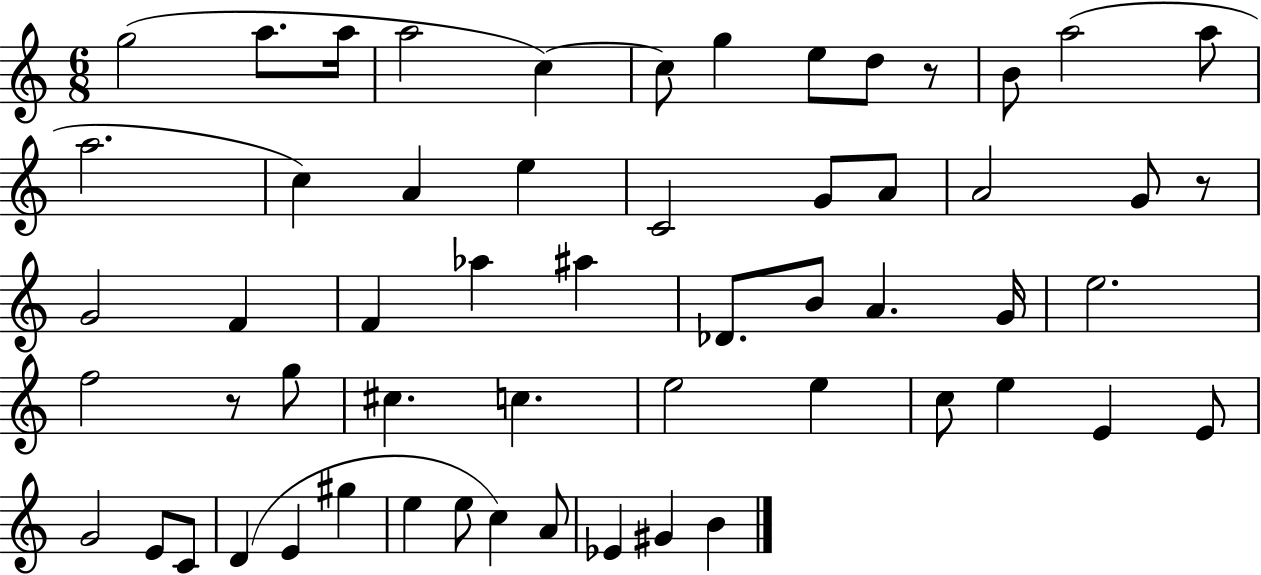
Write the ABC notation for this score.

X:1
T:
M:6/8
L:1/8
K:C
(g4 a3/2 a/2 | a4 c2-) | c g2 e d z | B (a4 a |
a6 | c2) A2 e2 | C4 G A | A4 G z |
G4 F2 | F2 _a2 ^a2 | _D3/2 B A3 G/2 | e6 |
f4 z g | ^c3 =c3 | e4 e2 | c e2 E2 E |
G4 E C | (D2 E2 ^g2 | e2 e c2) A | _E2 ^G2 B2 |]